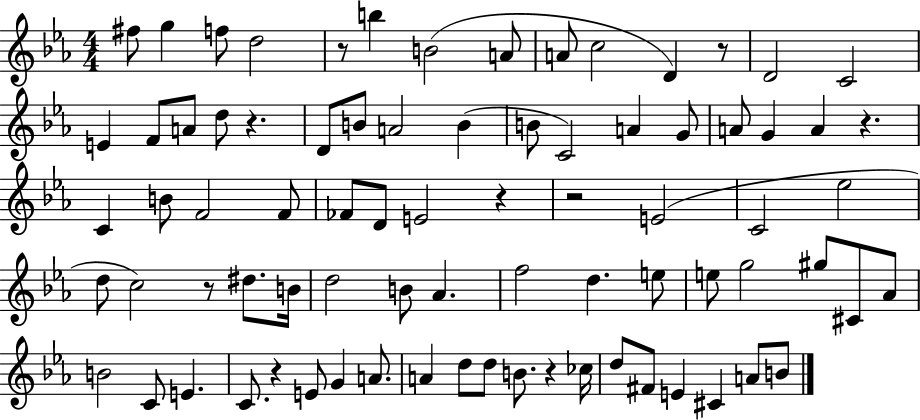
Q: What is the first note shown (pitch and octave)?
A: F#5